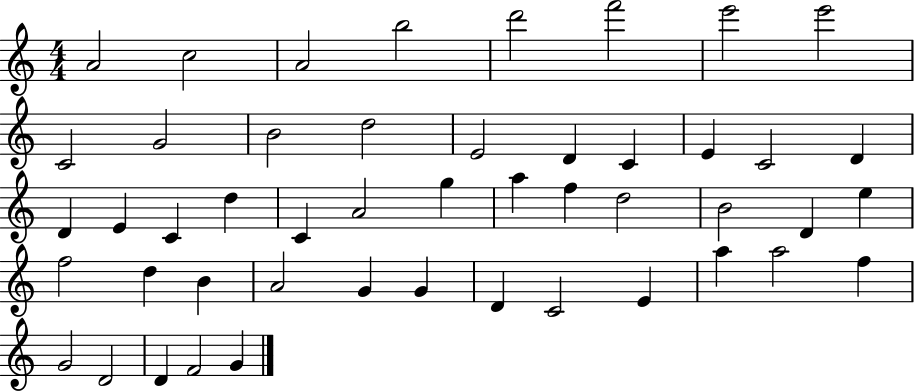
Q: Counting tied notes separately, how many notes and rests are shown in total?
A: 48